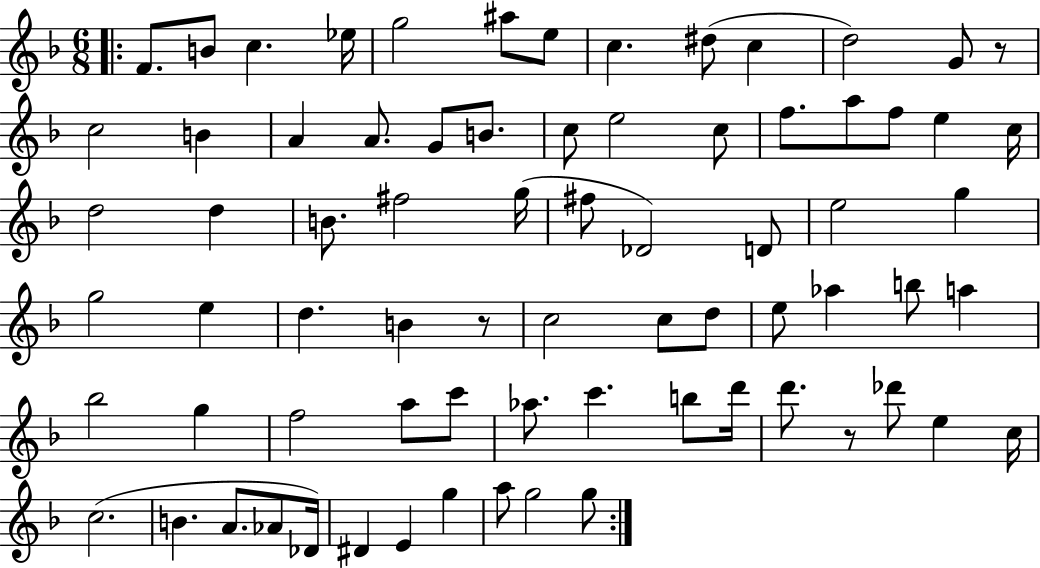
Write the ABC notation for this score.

X:1
T:
M:6/8
L:1/8
K:F
|: F3/2 =B c3 _e/2 | g4 ^a e | c3 (^d c2 | d4) G z |
c4 =B2 | A2 A3/2 G =B3/2 | c e4 c | f3/2 a f e2 c/2 |
d4 d2 | =B3/2 ^f4 (g/2 | ^f _D4) =D | e4 g2 |
g4 e2 | d3 =B2 z | c4 c d | e _a2 =b =a2 |
b4 g2 | f4 a c' | _a3/2 c'3 =b d'/2 | d'3/2 z _d' e2 c/2 |
(c6 | =B3 A3/2 _A _D/2) | ^D2 E2 g2 | a g4 g :|